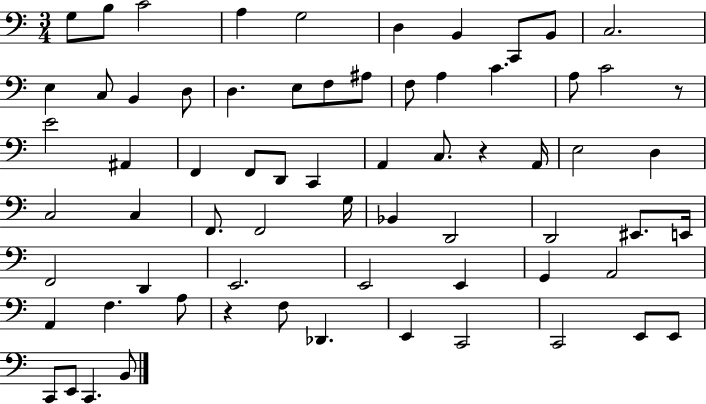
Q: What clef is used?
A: bass